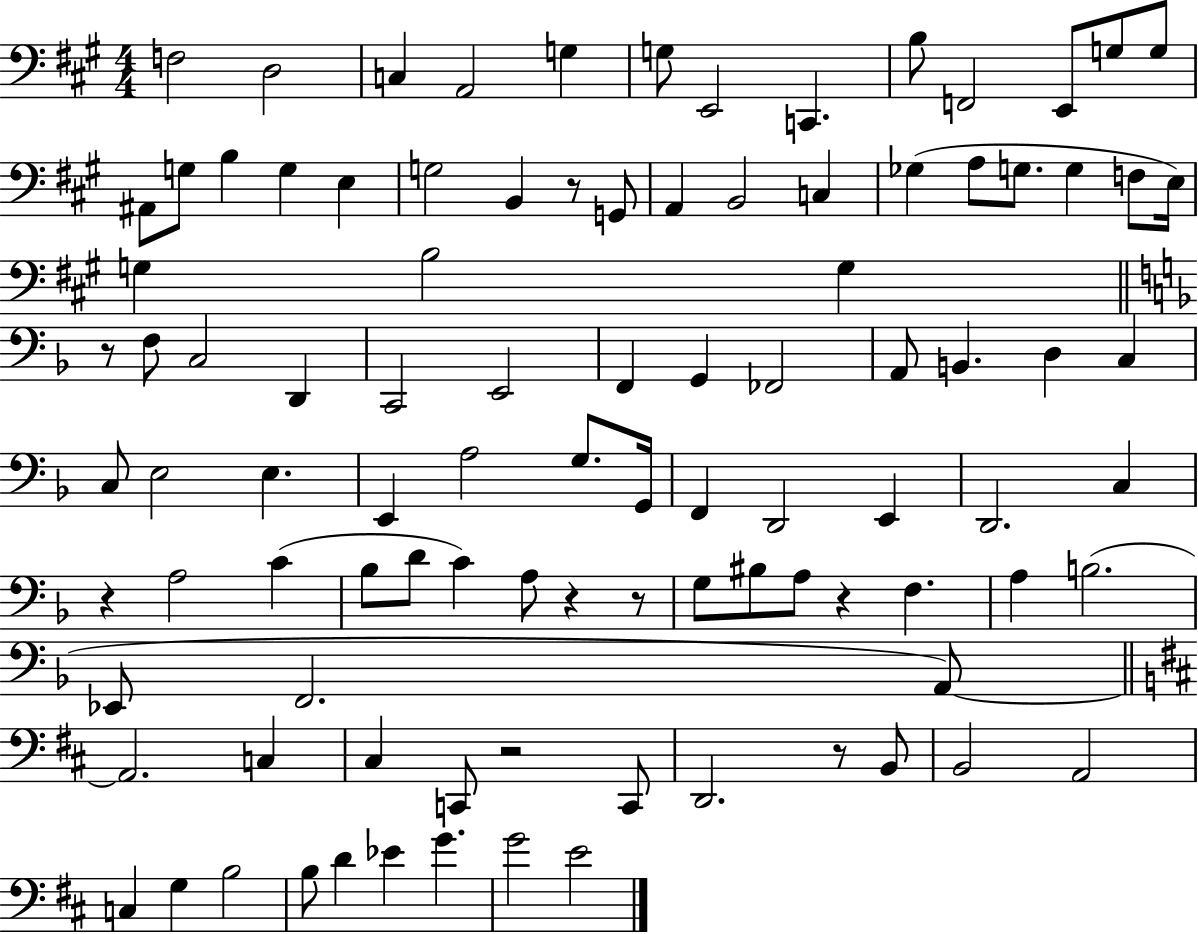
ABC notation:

X:1
T:
M:4/4
L:1/8
K:A clef=bass
=F,4 D,4 | =C,2 A,,4 =G,2 | =G, E,,4 =C,,3 | B, =F,,4 E,, =G, =G, |
^A,, =G, B,2 =G,2 E,2 | =G,4 B,,2 z =G,, | A,,2 B,,4 =C,2 | (_G,2 A, =G,3/2 =G,2 =F, E,/2) |
=G,2 B,4 =G,2 ||
K:F clef=bass
z F, C,4 D,,2 | C,,4 E,,4 | F,,2 G,,2 _F,,4 | A,, =B,,3 D,2 C,2 |
C, E,4 E,3 | E,,2 A,4 G,3/2 G,,/2 | F,,2 D,,4 E,,2 | D,,6 C,2 |
z2 A,4 (C2 | B, D C2) A, z2 z | G, ^B, A, z2 F,3 | A,2 (=B,6 |
_E,, F,,6 A,,-) ||
K:Bm clef=bass
A,,6 =C,2 | C,2 =C,, z4 =C,, | D,,6 z B,, | B,,4 A,,4 |
=C,2 G,2 B,4 | B, D2 _E2 G3 | G4 E4 |]